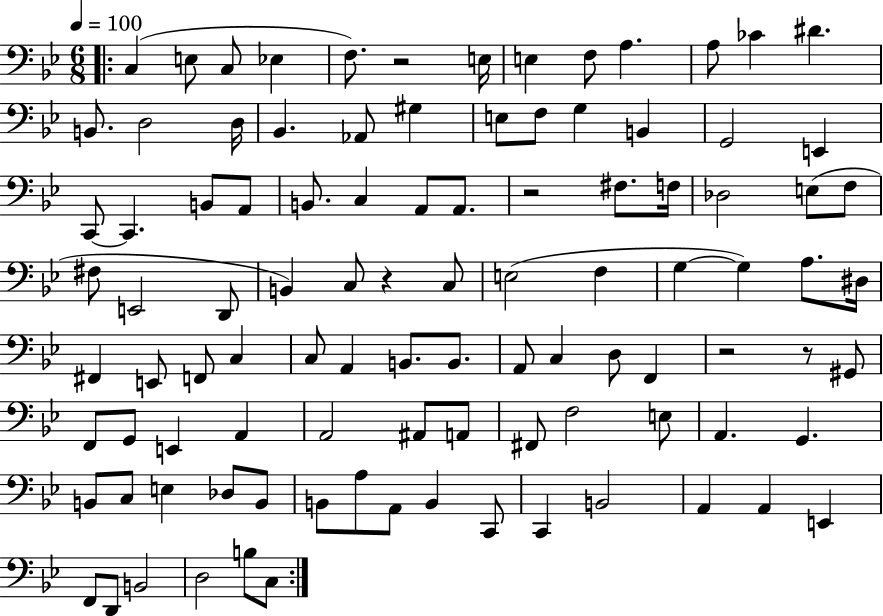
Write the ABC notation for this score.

X:1
T:
M:6/8
L:1/8
Q:1/4=100
K:Bb clef=bass
|: (C,2 =E, C, _E,2 | F,3/2) z4 =E,/2 | =E,2 F, A,3 | A, _C2 ^D3 |
=B,,3/2 D,4 D,/2 | B,,3 _A,, ^G,2 | =E, F, G,2 =B,,2 | G,,4 =E,,2 |
C,,- C,,3 =B,, A,, | =B,,3/2 C,2 A,, A,,3/2 | z4 ^F,3/2 =F,/2 | _D,4 (=E, F, |
^F, =E,,4 D,, | =B,,2) C, z2 C, | (=E,4 F,2 | G,2- G,2) A,3/2 ^D,/2 |
^F,,2 =E,, =F,, C,2 | C, A,,2 =B,,3/2 =B,,3/2 | A,, C,2 D, F,,2 | z4 z ^G,, |
F,, G,, =E,,2 A,,2 | A,,4 ^A,, =A,, | ^F,, =F,4 =E, | A,,3 G,,3 |
=B,, C, =E,2 _D, =B,, | =B,, A, A,, =B,,2 C,, | C,,2 =B,,4 | A,,2 A,,2 =E,,2 |
F,, D,, =B,,4 | D,4 =B, C, :|